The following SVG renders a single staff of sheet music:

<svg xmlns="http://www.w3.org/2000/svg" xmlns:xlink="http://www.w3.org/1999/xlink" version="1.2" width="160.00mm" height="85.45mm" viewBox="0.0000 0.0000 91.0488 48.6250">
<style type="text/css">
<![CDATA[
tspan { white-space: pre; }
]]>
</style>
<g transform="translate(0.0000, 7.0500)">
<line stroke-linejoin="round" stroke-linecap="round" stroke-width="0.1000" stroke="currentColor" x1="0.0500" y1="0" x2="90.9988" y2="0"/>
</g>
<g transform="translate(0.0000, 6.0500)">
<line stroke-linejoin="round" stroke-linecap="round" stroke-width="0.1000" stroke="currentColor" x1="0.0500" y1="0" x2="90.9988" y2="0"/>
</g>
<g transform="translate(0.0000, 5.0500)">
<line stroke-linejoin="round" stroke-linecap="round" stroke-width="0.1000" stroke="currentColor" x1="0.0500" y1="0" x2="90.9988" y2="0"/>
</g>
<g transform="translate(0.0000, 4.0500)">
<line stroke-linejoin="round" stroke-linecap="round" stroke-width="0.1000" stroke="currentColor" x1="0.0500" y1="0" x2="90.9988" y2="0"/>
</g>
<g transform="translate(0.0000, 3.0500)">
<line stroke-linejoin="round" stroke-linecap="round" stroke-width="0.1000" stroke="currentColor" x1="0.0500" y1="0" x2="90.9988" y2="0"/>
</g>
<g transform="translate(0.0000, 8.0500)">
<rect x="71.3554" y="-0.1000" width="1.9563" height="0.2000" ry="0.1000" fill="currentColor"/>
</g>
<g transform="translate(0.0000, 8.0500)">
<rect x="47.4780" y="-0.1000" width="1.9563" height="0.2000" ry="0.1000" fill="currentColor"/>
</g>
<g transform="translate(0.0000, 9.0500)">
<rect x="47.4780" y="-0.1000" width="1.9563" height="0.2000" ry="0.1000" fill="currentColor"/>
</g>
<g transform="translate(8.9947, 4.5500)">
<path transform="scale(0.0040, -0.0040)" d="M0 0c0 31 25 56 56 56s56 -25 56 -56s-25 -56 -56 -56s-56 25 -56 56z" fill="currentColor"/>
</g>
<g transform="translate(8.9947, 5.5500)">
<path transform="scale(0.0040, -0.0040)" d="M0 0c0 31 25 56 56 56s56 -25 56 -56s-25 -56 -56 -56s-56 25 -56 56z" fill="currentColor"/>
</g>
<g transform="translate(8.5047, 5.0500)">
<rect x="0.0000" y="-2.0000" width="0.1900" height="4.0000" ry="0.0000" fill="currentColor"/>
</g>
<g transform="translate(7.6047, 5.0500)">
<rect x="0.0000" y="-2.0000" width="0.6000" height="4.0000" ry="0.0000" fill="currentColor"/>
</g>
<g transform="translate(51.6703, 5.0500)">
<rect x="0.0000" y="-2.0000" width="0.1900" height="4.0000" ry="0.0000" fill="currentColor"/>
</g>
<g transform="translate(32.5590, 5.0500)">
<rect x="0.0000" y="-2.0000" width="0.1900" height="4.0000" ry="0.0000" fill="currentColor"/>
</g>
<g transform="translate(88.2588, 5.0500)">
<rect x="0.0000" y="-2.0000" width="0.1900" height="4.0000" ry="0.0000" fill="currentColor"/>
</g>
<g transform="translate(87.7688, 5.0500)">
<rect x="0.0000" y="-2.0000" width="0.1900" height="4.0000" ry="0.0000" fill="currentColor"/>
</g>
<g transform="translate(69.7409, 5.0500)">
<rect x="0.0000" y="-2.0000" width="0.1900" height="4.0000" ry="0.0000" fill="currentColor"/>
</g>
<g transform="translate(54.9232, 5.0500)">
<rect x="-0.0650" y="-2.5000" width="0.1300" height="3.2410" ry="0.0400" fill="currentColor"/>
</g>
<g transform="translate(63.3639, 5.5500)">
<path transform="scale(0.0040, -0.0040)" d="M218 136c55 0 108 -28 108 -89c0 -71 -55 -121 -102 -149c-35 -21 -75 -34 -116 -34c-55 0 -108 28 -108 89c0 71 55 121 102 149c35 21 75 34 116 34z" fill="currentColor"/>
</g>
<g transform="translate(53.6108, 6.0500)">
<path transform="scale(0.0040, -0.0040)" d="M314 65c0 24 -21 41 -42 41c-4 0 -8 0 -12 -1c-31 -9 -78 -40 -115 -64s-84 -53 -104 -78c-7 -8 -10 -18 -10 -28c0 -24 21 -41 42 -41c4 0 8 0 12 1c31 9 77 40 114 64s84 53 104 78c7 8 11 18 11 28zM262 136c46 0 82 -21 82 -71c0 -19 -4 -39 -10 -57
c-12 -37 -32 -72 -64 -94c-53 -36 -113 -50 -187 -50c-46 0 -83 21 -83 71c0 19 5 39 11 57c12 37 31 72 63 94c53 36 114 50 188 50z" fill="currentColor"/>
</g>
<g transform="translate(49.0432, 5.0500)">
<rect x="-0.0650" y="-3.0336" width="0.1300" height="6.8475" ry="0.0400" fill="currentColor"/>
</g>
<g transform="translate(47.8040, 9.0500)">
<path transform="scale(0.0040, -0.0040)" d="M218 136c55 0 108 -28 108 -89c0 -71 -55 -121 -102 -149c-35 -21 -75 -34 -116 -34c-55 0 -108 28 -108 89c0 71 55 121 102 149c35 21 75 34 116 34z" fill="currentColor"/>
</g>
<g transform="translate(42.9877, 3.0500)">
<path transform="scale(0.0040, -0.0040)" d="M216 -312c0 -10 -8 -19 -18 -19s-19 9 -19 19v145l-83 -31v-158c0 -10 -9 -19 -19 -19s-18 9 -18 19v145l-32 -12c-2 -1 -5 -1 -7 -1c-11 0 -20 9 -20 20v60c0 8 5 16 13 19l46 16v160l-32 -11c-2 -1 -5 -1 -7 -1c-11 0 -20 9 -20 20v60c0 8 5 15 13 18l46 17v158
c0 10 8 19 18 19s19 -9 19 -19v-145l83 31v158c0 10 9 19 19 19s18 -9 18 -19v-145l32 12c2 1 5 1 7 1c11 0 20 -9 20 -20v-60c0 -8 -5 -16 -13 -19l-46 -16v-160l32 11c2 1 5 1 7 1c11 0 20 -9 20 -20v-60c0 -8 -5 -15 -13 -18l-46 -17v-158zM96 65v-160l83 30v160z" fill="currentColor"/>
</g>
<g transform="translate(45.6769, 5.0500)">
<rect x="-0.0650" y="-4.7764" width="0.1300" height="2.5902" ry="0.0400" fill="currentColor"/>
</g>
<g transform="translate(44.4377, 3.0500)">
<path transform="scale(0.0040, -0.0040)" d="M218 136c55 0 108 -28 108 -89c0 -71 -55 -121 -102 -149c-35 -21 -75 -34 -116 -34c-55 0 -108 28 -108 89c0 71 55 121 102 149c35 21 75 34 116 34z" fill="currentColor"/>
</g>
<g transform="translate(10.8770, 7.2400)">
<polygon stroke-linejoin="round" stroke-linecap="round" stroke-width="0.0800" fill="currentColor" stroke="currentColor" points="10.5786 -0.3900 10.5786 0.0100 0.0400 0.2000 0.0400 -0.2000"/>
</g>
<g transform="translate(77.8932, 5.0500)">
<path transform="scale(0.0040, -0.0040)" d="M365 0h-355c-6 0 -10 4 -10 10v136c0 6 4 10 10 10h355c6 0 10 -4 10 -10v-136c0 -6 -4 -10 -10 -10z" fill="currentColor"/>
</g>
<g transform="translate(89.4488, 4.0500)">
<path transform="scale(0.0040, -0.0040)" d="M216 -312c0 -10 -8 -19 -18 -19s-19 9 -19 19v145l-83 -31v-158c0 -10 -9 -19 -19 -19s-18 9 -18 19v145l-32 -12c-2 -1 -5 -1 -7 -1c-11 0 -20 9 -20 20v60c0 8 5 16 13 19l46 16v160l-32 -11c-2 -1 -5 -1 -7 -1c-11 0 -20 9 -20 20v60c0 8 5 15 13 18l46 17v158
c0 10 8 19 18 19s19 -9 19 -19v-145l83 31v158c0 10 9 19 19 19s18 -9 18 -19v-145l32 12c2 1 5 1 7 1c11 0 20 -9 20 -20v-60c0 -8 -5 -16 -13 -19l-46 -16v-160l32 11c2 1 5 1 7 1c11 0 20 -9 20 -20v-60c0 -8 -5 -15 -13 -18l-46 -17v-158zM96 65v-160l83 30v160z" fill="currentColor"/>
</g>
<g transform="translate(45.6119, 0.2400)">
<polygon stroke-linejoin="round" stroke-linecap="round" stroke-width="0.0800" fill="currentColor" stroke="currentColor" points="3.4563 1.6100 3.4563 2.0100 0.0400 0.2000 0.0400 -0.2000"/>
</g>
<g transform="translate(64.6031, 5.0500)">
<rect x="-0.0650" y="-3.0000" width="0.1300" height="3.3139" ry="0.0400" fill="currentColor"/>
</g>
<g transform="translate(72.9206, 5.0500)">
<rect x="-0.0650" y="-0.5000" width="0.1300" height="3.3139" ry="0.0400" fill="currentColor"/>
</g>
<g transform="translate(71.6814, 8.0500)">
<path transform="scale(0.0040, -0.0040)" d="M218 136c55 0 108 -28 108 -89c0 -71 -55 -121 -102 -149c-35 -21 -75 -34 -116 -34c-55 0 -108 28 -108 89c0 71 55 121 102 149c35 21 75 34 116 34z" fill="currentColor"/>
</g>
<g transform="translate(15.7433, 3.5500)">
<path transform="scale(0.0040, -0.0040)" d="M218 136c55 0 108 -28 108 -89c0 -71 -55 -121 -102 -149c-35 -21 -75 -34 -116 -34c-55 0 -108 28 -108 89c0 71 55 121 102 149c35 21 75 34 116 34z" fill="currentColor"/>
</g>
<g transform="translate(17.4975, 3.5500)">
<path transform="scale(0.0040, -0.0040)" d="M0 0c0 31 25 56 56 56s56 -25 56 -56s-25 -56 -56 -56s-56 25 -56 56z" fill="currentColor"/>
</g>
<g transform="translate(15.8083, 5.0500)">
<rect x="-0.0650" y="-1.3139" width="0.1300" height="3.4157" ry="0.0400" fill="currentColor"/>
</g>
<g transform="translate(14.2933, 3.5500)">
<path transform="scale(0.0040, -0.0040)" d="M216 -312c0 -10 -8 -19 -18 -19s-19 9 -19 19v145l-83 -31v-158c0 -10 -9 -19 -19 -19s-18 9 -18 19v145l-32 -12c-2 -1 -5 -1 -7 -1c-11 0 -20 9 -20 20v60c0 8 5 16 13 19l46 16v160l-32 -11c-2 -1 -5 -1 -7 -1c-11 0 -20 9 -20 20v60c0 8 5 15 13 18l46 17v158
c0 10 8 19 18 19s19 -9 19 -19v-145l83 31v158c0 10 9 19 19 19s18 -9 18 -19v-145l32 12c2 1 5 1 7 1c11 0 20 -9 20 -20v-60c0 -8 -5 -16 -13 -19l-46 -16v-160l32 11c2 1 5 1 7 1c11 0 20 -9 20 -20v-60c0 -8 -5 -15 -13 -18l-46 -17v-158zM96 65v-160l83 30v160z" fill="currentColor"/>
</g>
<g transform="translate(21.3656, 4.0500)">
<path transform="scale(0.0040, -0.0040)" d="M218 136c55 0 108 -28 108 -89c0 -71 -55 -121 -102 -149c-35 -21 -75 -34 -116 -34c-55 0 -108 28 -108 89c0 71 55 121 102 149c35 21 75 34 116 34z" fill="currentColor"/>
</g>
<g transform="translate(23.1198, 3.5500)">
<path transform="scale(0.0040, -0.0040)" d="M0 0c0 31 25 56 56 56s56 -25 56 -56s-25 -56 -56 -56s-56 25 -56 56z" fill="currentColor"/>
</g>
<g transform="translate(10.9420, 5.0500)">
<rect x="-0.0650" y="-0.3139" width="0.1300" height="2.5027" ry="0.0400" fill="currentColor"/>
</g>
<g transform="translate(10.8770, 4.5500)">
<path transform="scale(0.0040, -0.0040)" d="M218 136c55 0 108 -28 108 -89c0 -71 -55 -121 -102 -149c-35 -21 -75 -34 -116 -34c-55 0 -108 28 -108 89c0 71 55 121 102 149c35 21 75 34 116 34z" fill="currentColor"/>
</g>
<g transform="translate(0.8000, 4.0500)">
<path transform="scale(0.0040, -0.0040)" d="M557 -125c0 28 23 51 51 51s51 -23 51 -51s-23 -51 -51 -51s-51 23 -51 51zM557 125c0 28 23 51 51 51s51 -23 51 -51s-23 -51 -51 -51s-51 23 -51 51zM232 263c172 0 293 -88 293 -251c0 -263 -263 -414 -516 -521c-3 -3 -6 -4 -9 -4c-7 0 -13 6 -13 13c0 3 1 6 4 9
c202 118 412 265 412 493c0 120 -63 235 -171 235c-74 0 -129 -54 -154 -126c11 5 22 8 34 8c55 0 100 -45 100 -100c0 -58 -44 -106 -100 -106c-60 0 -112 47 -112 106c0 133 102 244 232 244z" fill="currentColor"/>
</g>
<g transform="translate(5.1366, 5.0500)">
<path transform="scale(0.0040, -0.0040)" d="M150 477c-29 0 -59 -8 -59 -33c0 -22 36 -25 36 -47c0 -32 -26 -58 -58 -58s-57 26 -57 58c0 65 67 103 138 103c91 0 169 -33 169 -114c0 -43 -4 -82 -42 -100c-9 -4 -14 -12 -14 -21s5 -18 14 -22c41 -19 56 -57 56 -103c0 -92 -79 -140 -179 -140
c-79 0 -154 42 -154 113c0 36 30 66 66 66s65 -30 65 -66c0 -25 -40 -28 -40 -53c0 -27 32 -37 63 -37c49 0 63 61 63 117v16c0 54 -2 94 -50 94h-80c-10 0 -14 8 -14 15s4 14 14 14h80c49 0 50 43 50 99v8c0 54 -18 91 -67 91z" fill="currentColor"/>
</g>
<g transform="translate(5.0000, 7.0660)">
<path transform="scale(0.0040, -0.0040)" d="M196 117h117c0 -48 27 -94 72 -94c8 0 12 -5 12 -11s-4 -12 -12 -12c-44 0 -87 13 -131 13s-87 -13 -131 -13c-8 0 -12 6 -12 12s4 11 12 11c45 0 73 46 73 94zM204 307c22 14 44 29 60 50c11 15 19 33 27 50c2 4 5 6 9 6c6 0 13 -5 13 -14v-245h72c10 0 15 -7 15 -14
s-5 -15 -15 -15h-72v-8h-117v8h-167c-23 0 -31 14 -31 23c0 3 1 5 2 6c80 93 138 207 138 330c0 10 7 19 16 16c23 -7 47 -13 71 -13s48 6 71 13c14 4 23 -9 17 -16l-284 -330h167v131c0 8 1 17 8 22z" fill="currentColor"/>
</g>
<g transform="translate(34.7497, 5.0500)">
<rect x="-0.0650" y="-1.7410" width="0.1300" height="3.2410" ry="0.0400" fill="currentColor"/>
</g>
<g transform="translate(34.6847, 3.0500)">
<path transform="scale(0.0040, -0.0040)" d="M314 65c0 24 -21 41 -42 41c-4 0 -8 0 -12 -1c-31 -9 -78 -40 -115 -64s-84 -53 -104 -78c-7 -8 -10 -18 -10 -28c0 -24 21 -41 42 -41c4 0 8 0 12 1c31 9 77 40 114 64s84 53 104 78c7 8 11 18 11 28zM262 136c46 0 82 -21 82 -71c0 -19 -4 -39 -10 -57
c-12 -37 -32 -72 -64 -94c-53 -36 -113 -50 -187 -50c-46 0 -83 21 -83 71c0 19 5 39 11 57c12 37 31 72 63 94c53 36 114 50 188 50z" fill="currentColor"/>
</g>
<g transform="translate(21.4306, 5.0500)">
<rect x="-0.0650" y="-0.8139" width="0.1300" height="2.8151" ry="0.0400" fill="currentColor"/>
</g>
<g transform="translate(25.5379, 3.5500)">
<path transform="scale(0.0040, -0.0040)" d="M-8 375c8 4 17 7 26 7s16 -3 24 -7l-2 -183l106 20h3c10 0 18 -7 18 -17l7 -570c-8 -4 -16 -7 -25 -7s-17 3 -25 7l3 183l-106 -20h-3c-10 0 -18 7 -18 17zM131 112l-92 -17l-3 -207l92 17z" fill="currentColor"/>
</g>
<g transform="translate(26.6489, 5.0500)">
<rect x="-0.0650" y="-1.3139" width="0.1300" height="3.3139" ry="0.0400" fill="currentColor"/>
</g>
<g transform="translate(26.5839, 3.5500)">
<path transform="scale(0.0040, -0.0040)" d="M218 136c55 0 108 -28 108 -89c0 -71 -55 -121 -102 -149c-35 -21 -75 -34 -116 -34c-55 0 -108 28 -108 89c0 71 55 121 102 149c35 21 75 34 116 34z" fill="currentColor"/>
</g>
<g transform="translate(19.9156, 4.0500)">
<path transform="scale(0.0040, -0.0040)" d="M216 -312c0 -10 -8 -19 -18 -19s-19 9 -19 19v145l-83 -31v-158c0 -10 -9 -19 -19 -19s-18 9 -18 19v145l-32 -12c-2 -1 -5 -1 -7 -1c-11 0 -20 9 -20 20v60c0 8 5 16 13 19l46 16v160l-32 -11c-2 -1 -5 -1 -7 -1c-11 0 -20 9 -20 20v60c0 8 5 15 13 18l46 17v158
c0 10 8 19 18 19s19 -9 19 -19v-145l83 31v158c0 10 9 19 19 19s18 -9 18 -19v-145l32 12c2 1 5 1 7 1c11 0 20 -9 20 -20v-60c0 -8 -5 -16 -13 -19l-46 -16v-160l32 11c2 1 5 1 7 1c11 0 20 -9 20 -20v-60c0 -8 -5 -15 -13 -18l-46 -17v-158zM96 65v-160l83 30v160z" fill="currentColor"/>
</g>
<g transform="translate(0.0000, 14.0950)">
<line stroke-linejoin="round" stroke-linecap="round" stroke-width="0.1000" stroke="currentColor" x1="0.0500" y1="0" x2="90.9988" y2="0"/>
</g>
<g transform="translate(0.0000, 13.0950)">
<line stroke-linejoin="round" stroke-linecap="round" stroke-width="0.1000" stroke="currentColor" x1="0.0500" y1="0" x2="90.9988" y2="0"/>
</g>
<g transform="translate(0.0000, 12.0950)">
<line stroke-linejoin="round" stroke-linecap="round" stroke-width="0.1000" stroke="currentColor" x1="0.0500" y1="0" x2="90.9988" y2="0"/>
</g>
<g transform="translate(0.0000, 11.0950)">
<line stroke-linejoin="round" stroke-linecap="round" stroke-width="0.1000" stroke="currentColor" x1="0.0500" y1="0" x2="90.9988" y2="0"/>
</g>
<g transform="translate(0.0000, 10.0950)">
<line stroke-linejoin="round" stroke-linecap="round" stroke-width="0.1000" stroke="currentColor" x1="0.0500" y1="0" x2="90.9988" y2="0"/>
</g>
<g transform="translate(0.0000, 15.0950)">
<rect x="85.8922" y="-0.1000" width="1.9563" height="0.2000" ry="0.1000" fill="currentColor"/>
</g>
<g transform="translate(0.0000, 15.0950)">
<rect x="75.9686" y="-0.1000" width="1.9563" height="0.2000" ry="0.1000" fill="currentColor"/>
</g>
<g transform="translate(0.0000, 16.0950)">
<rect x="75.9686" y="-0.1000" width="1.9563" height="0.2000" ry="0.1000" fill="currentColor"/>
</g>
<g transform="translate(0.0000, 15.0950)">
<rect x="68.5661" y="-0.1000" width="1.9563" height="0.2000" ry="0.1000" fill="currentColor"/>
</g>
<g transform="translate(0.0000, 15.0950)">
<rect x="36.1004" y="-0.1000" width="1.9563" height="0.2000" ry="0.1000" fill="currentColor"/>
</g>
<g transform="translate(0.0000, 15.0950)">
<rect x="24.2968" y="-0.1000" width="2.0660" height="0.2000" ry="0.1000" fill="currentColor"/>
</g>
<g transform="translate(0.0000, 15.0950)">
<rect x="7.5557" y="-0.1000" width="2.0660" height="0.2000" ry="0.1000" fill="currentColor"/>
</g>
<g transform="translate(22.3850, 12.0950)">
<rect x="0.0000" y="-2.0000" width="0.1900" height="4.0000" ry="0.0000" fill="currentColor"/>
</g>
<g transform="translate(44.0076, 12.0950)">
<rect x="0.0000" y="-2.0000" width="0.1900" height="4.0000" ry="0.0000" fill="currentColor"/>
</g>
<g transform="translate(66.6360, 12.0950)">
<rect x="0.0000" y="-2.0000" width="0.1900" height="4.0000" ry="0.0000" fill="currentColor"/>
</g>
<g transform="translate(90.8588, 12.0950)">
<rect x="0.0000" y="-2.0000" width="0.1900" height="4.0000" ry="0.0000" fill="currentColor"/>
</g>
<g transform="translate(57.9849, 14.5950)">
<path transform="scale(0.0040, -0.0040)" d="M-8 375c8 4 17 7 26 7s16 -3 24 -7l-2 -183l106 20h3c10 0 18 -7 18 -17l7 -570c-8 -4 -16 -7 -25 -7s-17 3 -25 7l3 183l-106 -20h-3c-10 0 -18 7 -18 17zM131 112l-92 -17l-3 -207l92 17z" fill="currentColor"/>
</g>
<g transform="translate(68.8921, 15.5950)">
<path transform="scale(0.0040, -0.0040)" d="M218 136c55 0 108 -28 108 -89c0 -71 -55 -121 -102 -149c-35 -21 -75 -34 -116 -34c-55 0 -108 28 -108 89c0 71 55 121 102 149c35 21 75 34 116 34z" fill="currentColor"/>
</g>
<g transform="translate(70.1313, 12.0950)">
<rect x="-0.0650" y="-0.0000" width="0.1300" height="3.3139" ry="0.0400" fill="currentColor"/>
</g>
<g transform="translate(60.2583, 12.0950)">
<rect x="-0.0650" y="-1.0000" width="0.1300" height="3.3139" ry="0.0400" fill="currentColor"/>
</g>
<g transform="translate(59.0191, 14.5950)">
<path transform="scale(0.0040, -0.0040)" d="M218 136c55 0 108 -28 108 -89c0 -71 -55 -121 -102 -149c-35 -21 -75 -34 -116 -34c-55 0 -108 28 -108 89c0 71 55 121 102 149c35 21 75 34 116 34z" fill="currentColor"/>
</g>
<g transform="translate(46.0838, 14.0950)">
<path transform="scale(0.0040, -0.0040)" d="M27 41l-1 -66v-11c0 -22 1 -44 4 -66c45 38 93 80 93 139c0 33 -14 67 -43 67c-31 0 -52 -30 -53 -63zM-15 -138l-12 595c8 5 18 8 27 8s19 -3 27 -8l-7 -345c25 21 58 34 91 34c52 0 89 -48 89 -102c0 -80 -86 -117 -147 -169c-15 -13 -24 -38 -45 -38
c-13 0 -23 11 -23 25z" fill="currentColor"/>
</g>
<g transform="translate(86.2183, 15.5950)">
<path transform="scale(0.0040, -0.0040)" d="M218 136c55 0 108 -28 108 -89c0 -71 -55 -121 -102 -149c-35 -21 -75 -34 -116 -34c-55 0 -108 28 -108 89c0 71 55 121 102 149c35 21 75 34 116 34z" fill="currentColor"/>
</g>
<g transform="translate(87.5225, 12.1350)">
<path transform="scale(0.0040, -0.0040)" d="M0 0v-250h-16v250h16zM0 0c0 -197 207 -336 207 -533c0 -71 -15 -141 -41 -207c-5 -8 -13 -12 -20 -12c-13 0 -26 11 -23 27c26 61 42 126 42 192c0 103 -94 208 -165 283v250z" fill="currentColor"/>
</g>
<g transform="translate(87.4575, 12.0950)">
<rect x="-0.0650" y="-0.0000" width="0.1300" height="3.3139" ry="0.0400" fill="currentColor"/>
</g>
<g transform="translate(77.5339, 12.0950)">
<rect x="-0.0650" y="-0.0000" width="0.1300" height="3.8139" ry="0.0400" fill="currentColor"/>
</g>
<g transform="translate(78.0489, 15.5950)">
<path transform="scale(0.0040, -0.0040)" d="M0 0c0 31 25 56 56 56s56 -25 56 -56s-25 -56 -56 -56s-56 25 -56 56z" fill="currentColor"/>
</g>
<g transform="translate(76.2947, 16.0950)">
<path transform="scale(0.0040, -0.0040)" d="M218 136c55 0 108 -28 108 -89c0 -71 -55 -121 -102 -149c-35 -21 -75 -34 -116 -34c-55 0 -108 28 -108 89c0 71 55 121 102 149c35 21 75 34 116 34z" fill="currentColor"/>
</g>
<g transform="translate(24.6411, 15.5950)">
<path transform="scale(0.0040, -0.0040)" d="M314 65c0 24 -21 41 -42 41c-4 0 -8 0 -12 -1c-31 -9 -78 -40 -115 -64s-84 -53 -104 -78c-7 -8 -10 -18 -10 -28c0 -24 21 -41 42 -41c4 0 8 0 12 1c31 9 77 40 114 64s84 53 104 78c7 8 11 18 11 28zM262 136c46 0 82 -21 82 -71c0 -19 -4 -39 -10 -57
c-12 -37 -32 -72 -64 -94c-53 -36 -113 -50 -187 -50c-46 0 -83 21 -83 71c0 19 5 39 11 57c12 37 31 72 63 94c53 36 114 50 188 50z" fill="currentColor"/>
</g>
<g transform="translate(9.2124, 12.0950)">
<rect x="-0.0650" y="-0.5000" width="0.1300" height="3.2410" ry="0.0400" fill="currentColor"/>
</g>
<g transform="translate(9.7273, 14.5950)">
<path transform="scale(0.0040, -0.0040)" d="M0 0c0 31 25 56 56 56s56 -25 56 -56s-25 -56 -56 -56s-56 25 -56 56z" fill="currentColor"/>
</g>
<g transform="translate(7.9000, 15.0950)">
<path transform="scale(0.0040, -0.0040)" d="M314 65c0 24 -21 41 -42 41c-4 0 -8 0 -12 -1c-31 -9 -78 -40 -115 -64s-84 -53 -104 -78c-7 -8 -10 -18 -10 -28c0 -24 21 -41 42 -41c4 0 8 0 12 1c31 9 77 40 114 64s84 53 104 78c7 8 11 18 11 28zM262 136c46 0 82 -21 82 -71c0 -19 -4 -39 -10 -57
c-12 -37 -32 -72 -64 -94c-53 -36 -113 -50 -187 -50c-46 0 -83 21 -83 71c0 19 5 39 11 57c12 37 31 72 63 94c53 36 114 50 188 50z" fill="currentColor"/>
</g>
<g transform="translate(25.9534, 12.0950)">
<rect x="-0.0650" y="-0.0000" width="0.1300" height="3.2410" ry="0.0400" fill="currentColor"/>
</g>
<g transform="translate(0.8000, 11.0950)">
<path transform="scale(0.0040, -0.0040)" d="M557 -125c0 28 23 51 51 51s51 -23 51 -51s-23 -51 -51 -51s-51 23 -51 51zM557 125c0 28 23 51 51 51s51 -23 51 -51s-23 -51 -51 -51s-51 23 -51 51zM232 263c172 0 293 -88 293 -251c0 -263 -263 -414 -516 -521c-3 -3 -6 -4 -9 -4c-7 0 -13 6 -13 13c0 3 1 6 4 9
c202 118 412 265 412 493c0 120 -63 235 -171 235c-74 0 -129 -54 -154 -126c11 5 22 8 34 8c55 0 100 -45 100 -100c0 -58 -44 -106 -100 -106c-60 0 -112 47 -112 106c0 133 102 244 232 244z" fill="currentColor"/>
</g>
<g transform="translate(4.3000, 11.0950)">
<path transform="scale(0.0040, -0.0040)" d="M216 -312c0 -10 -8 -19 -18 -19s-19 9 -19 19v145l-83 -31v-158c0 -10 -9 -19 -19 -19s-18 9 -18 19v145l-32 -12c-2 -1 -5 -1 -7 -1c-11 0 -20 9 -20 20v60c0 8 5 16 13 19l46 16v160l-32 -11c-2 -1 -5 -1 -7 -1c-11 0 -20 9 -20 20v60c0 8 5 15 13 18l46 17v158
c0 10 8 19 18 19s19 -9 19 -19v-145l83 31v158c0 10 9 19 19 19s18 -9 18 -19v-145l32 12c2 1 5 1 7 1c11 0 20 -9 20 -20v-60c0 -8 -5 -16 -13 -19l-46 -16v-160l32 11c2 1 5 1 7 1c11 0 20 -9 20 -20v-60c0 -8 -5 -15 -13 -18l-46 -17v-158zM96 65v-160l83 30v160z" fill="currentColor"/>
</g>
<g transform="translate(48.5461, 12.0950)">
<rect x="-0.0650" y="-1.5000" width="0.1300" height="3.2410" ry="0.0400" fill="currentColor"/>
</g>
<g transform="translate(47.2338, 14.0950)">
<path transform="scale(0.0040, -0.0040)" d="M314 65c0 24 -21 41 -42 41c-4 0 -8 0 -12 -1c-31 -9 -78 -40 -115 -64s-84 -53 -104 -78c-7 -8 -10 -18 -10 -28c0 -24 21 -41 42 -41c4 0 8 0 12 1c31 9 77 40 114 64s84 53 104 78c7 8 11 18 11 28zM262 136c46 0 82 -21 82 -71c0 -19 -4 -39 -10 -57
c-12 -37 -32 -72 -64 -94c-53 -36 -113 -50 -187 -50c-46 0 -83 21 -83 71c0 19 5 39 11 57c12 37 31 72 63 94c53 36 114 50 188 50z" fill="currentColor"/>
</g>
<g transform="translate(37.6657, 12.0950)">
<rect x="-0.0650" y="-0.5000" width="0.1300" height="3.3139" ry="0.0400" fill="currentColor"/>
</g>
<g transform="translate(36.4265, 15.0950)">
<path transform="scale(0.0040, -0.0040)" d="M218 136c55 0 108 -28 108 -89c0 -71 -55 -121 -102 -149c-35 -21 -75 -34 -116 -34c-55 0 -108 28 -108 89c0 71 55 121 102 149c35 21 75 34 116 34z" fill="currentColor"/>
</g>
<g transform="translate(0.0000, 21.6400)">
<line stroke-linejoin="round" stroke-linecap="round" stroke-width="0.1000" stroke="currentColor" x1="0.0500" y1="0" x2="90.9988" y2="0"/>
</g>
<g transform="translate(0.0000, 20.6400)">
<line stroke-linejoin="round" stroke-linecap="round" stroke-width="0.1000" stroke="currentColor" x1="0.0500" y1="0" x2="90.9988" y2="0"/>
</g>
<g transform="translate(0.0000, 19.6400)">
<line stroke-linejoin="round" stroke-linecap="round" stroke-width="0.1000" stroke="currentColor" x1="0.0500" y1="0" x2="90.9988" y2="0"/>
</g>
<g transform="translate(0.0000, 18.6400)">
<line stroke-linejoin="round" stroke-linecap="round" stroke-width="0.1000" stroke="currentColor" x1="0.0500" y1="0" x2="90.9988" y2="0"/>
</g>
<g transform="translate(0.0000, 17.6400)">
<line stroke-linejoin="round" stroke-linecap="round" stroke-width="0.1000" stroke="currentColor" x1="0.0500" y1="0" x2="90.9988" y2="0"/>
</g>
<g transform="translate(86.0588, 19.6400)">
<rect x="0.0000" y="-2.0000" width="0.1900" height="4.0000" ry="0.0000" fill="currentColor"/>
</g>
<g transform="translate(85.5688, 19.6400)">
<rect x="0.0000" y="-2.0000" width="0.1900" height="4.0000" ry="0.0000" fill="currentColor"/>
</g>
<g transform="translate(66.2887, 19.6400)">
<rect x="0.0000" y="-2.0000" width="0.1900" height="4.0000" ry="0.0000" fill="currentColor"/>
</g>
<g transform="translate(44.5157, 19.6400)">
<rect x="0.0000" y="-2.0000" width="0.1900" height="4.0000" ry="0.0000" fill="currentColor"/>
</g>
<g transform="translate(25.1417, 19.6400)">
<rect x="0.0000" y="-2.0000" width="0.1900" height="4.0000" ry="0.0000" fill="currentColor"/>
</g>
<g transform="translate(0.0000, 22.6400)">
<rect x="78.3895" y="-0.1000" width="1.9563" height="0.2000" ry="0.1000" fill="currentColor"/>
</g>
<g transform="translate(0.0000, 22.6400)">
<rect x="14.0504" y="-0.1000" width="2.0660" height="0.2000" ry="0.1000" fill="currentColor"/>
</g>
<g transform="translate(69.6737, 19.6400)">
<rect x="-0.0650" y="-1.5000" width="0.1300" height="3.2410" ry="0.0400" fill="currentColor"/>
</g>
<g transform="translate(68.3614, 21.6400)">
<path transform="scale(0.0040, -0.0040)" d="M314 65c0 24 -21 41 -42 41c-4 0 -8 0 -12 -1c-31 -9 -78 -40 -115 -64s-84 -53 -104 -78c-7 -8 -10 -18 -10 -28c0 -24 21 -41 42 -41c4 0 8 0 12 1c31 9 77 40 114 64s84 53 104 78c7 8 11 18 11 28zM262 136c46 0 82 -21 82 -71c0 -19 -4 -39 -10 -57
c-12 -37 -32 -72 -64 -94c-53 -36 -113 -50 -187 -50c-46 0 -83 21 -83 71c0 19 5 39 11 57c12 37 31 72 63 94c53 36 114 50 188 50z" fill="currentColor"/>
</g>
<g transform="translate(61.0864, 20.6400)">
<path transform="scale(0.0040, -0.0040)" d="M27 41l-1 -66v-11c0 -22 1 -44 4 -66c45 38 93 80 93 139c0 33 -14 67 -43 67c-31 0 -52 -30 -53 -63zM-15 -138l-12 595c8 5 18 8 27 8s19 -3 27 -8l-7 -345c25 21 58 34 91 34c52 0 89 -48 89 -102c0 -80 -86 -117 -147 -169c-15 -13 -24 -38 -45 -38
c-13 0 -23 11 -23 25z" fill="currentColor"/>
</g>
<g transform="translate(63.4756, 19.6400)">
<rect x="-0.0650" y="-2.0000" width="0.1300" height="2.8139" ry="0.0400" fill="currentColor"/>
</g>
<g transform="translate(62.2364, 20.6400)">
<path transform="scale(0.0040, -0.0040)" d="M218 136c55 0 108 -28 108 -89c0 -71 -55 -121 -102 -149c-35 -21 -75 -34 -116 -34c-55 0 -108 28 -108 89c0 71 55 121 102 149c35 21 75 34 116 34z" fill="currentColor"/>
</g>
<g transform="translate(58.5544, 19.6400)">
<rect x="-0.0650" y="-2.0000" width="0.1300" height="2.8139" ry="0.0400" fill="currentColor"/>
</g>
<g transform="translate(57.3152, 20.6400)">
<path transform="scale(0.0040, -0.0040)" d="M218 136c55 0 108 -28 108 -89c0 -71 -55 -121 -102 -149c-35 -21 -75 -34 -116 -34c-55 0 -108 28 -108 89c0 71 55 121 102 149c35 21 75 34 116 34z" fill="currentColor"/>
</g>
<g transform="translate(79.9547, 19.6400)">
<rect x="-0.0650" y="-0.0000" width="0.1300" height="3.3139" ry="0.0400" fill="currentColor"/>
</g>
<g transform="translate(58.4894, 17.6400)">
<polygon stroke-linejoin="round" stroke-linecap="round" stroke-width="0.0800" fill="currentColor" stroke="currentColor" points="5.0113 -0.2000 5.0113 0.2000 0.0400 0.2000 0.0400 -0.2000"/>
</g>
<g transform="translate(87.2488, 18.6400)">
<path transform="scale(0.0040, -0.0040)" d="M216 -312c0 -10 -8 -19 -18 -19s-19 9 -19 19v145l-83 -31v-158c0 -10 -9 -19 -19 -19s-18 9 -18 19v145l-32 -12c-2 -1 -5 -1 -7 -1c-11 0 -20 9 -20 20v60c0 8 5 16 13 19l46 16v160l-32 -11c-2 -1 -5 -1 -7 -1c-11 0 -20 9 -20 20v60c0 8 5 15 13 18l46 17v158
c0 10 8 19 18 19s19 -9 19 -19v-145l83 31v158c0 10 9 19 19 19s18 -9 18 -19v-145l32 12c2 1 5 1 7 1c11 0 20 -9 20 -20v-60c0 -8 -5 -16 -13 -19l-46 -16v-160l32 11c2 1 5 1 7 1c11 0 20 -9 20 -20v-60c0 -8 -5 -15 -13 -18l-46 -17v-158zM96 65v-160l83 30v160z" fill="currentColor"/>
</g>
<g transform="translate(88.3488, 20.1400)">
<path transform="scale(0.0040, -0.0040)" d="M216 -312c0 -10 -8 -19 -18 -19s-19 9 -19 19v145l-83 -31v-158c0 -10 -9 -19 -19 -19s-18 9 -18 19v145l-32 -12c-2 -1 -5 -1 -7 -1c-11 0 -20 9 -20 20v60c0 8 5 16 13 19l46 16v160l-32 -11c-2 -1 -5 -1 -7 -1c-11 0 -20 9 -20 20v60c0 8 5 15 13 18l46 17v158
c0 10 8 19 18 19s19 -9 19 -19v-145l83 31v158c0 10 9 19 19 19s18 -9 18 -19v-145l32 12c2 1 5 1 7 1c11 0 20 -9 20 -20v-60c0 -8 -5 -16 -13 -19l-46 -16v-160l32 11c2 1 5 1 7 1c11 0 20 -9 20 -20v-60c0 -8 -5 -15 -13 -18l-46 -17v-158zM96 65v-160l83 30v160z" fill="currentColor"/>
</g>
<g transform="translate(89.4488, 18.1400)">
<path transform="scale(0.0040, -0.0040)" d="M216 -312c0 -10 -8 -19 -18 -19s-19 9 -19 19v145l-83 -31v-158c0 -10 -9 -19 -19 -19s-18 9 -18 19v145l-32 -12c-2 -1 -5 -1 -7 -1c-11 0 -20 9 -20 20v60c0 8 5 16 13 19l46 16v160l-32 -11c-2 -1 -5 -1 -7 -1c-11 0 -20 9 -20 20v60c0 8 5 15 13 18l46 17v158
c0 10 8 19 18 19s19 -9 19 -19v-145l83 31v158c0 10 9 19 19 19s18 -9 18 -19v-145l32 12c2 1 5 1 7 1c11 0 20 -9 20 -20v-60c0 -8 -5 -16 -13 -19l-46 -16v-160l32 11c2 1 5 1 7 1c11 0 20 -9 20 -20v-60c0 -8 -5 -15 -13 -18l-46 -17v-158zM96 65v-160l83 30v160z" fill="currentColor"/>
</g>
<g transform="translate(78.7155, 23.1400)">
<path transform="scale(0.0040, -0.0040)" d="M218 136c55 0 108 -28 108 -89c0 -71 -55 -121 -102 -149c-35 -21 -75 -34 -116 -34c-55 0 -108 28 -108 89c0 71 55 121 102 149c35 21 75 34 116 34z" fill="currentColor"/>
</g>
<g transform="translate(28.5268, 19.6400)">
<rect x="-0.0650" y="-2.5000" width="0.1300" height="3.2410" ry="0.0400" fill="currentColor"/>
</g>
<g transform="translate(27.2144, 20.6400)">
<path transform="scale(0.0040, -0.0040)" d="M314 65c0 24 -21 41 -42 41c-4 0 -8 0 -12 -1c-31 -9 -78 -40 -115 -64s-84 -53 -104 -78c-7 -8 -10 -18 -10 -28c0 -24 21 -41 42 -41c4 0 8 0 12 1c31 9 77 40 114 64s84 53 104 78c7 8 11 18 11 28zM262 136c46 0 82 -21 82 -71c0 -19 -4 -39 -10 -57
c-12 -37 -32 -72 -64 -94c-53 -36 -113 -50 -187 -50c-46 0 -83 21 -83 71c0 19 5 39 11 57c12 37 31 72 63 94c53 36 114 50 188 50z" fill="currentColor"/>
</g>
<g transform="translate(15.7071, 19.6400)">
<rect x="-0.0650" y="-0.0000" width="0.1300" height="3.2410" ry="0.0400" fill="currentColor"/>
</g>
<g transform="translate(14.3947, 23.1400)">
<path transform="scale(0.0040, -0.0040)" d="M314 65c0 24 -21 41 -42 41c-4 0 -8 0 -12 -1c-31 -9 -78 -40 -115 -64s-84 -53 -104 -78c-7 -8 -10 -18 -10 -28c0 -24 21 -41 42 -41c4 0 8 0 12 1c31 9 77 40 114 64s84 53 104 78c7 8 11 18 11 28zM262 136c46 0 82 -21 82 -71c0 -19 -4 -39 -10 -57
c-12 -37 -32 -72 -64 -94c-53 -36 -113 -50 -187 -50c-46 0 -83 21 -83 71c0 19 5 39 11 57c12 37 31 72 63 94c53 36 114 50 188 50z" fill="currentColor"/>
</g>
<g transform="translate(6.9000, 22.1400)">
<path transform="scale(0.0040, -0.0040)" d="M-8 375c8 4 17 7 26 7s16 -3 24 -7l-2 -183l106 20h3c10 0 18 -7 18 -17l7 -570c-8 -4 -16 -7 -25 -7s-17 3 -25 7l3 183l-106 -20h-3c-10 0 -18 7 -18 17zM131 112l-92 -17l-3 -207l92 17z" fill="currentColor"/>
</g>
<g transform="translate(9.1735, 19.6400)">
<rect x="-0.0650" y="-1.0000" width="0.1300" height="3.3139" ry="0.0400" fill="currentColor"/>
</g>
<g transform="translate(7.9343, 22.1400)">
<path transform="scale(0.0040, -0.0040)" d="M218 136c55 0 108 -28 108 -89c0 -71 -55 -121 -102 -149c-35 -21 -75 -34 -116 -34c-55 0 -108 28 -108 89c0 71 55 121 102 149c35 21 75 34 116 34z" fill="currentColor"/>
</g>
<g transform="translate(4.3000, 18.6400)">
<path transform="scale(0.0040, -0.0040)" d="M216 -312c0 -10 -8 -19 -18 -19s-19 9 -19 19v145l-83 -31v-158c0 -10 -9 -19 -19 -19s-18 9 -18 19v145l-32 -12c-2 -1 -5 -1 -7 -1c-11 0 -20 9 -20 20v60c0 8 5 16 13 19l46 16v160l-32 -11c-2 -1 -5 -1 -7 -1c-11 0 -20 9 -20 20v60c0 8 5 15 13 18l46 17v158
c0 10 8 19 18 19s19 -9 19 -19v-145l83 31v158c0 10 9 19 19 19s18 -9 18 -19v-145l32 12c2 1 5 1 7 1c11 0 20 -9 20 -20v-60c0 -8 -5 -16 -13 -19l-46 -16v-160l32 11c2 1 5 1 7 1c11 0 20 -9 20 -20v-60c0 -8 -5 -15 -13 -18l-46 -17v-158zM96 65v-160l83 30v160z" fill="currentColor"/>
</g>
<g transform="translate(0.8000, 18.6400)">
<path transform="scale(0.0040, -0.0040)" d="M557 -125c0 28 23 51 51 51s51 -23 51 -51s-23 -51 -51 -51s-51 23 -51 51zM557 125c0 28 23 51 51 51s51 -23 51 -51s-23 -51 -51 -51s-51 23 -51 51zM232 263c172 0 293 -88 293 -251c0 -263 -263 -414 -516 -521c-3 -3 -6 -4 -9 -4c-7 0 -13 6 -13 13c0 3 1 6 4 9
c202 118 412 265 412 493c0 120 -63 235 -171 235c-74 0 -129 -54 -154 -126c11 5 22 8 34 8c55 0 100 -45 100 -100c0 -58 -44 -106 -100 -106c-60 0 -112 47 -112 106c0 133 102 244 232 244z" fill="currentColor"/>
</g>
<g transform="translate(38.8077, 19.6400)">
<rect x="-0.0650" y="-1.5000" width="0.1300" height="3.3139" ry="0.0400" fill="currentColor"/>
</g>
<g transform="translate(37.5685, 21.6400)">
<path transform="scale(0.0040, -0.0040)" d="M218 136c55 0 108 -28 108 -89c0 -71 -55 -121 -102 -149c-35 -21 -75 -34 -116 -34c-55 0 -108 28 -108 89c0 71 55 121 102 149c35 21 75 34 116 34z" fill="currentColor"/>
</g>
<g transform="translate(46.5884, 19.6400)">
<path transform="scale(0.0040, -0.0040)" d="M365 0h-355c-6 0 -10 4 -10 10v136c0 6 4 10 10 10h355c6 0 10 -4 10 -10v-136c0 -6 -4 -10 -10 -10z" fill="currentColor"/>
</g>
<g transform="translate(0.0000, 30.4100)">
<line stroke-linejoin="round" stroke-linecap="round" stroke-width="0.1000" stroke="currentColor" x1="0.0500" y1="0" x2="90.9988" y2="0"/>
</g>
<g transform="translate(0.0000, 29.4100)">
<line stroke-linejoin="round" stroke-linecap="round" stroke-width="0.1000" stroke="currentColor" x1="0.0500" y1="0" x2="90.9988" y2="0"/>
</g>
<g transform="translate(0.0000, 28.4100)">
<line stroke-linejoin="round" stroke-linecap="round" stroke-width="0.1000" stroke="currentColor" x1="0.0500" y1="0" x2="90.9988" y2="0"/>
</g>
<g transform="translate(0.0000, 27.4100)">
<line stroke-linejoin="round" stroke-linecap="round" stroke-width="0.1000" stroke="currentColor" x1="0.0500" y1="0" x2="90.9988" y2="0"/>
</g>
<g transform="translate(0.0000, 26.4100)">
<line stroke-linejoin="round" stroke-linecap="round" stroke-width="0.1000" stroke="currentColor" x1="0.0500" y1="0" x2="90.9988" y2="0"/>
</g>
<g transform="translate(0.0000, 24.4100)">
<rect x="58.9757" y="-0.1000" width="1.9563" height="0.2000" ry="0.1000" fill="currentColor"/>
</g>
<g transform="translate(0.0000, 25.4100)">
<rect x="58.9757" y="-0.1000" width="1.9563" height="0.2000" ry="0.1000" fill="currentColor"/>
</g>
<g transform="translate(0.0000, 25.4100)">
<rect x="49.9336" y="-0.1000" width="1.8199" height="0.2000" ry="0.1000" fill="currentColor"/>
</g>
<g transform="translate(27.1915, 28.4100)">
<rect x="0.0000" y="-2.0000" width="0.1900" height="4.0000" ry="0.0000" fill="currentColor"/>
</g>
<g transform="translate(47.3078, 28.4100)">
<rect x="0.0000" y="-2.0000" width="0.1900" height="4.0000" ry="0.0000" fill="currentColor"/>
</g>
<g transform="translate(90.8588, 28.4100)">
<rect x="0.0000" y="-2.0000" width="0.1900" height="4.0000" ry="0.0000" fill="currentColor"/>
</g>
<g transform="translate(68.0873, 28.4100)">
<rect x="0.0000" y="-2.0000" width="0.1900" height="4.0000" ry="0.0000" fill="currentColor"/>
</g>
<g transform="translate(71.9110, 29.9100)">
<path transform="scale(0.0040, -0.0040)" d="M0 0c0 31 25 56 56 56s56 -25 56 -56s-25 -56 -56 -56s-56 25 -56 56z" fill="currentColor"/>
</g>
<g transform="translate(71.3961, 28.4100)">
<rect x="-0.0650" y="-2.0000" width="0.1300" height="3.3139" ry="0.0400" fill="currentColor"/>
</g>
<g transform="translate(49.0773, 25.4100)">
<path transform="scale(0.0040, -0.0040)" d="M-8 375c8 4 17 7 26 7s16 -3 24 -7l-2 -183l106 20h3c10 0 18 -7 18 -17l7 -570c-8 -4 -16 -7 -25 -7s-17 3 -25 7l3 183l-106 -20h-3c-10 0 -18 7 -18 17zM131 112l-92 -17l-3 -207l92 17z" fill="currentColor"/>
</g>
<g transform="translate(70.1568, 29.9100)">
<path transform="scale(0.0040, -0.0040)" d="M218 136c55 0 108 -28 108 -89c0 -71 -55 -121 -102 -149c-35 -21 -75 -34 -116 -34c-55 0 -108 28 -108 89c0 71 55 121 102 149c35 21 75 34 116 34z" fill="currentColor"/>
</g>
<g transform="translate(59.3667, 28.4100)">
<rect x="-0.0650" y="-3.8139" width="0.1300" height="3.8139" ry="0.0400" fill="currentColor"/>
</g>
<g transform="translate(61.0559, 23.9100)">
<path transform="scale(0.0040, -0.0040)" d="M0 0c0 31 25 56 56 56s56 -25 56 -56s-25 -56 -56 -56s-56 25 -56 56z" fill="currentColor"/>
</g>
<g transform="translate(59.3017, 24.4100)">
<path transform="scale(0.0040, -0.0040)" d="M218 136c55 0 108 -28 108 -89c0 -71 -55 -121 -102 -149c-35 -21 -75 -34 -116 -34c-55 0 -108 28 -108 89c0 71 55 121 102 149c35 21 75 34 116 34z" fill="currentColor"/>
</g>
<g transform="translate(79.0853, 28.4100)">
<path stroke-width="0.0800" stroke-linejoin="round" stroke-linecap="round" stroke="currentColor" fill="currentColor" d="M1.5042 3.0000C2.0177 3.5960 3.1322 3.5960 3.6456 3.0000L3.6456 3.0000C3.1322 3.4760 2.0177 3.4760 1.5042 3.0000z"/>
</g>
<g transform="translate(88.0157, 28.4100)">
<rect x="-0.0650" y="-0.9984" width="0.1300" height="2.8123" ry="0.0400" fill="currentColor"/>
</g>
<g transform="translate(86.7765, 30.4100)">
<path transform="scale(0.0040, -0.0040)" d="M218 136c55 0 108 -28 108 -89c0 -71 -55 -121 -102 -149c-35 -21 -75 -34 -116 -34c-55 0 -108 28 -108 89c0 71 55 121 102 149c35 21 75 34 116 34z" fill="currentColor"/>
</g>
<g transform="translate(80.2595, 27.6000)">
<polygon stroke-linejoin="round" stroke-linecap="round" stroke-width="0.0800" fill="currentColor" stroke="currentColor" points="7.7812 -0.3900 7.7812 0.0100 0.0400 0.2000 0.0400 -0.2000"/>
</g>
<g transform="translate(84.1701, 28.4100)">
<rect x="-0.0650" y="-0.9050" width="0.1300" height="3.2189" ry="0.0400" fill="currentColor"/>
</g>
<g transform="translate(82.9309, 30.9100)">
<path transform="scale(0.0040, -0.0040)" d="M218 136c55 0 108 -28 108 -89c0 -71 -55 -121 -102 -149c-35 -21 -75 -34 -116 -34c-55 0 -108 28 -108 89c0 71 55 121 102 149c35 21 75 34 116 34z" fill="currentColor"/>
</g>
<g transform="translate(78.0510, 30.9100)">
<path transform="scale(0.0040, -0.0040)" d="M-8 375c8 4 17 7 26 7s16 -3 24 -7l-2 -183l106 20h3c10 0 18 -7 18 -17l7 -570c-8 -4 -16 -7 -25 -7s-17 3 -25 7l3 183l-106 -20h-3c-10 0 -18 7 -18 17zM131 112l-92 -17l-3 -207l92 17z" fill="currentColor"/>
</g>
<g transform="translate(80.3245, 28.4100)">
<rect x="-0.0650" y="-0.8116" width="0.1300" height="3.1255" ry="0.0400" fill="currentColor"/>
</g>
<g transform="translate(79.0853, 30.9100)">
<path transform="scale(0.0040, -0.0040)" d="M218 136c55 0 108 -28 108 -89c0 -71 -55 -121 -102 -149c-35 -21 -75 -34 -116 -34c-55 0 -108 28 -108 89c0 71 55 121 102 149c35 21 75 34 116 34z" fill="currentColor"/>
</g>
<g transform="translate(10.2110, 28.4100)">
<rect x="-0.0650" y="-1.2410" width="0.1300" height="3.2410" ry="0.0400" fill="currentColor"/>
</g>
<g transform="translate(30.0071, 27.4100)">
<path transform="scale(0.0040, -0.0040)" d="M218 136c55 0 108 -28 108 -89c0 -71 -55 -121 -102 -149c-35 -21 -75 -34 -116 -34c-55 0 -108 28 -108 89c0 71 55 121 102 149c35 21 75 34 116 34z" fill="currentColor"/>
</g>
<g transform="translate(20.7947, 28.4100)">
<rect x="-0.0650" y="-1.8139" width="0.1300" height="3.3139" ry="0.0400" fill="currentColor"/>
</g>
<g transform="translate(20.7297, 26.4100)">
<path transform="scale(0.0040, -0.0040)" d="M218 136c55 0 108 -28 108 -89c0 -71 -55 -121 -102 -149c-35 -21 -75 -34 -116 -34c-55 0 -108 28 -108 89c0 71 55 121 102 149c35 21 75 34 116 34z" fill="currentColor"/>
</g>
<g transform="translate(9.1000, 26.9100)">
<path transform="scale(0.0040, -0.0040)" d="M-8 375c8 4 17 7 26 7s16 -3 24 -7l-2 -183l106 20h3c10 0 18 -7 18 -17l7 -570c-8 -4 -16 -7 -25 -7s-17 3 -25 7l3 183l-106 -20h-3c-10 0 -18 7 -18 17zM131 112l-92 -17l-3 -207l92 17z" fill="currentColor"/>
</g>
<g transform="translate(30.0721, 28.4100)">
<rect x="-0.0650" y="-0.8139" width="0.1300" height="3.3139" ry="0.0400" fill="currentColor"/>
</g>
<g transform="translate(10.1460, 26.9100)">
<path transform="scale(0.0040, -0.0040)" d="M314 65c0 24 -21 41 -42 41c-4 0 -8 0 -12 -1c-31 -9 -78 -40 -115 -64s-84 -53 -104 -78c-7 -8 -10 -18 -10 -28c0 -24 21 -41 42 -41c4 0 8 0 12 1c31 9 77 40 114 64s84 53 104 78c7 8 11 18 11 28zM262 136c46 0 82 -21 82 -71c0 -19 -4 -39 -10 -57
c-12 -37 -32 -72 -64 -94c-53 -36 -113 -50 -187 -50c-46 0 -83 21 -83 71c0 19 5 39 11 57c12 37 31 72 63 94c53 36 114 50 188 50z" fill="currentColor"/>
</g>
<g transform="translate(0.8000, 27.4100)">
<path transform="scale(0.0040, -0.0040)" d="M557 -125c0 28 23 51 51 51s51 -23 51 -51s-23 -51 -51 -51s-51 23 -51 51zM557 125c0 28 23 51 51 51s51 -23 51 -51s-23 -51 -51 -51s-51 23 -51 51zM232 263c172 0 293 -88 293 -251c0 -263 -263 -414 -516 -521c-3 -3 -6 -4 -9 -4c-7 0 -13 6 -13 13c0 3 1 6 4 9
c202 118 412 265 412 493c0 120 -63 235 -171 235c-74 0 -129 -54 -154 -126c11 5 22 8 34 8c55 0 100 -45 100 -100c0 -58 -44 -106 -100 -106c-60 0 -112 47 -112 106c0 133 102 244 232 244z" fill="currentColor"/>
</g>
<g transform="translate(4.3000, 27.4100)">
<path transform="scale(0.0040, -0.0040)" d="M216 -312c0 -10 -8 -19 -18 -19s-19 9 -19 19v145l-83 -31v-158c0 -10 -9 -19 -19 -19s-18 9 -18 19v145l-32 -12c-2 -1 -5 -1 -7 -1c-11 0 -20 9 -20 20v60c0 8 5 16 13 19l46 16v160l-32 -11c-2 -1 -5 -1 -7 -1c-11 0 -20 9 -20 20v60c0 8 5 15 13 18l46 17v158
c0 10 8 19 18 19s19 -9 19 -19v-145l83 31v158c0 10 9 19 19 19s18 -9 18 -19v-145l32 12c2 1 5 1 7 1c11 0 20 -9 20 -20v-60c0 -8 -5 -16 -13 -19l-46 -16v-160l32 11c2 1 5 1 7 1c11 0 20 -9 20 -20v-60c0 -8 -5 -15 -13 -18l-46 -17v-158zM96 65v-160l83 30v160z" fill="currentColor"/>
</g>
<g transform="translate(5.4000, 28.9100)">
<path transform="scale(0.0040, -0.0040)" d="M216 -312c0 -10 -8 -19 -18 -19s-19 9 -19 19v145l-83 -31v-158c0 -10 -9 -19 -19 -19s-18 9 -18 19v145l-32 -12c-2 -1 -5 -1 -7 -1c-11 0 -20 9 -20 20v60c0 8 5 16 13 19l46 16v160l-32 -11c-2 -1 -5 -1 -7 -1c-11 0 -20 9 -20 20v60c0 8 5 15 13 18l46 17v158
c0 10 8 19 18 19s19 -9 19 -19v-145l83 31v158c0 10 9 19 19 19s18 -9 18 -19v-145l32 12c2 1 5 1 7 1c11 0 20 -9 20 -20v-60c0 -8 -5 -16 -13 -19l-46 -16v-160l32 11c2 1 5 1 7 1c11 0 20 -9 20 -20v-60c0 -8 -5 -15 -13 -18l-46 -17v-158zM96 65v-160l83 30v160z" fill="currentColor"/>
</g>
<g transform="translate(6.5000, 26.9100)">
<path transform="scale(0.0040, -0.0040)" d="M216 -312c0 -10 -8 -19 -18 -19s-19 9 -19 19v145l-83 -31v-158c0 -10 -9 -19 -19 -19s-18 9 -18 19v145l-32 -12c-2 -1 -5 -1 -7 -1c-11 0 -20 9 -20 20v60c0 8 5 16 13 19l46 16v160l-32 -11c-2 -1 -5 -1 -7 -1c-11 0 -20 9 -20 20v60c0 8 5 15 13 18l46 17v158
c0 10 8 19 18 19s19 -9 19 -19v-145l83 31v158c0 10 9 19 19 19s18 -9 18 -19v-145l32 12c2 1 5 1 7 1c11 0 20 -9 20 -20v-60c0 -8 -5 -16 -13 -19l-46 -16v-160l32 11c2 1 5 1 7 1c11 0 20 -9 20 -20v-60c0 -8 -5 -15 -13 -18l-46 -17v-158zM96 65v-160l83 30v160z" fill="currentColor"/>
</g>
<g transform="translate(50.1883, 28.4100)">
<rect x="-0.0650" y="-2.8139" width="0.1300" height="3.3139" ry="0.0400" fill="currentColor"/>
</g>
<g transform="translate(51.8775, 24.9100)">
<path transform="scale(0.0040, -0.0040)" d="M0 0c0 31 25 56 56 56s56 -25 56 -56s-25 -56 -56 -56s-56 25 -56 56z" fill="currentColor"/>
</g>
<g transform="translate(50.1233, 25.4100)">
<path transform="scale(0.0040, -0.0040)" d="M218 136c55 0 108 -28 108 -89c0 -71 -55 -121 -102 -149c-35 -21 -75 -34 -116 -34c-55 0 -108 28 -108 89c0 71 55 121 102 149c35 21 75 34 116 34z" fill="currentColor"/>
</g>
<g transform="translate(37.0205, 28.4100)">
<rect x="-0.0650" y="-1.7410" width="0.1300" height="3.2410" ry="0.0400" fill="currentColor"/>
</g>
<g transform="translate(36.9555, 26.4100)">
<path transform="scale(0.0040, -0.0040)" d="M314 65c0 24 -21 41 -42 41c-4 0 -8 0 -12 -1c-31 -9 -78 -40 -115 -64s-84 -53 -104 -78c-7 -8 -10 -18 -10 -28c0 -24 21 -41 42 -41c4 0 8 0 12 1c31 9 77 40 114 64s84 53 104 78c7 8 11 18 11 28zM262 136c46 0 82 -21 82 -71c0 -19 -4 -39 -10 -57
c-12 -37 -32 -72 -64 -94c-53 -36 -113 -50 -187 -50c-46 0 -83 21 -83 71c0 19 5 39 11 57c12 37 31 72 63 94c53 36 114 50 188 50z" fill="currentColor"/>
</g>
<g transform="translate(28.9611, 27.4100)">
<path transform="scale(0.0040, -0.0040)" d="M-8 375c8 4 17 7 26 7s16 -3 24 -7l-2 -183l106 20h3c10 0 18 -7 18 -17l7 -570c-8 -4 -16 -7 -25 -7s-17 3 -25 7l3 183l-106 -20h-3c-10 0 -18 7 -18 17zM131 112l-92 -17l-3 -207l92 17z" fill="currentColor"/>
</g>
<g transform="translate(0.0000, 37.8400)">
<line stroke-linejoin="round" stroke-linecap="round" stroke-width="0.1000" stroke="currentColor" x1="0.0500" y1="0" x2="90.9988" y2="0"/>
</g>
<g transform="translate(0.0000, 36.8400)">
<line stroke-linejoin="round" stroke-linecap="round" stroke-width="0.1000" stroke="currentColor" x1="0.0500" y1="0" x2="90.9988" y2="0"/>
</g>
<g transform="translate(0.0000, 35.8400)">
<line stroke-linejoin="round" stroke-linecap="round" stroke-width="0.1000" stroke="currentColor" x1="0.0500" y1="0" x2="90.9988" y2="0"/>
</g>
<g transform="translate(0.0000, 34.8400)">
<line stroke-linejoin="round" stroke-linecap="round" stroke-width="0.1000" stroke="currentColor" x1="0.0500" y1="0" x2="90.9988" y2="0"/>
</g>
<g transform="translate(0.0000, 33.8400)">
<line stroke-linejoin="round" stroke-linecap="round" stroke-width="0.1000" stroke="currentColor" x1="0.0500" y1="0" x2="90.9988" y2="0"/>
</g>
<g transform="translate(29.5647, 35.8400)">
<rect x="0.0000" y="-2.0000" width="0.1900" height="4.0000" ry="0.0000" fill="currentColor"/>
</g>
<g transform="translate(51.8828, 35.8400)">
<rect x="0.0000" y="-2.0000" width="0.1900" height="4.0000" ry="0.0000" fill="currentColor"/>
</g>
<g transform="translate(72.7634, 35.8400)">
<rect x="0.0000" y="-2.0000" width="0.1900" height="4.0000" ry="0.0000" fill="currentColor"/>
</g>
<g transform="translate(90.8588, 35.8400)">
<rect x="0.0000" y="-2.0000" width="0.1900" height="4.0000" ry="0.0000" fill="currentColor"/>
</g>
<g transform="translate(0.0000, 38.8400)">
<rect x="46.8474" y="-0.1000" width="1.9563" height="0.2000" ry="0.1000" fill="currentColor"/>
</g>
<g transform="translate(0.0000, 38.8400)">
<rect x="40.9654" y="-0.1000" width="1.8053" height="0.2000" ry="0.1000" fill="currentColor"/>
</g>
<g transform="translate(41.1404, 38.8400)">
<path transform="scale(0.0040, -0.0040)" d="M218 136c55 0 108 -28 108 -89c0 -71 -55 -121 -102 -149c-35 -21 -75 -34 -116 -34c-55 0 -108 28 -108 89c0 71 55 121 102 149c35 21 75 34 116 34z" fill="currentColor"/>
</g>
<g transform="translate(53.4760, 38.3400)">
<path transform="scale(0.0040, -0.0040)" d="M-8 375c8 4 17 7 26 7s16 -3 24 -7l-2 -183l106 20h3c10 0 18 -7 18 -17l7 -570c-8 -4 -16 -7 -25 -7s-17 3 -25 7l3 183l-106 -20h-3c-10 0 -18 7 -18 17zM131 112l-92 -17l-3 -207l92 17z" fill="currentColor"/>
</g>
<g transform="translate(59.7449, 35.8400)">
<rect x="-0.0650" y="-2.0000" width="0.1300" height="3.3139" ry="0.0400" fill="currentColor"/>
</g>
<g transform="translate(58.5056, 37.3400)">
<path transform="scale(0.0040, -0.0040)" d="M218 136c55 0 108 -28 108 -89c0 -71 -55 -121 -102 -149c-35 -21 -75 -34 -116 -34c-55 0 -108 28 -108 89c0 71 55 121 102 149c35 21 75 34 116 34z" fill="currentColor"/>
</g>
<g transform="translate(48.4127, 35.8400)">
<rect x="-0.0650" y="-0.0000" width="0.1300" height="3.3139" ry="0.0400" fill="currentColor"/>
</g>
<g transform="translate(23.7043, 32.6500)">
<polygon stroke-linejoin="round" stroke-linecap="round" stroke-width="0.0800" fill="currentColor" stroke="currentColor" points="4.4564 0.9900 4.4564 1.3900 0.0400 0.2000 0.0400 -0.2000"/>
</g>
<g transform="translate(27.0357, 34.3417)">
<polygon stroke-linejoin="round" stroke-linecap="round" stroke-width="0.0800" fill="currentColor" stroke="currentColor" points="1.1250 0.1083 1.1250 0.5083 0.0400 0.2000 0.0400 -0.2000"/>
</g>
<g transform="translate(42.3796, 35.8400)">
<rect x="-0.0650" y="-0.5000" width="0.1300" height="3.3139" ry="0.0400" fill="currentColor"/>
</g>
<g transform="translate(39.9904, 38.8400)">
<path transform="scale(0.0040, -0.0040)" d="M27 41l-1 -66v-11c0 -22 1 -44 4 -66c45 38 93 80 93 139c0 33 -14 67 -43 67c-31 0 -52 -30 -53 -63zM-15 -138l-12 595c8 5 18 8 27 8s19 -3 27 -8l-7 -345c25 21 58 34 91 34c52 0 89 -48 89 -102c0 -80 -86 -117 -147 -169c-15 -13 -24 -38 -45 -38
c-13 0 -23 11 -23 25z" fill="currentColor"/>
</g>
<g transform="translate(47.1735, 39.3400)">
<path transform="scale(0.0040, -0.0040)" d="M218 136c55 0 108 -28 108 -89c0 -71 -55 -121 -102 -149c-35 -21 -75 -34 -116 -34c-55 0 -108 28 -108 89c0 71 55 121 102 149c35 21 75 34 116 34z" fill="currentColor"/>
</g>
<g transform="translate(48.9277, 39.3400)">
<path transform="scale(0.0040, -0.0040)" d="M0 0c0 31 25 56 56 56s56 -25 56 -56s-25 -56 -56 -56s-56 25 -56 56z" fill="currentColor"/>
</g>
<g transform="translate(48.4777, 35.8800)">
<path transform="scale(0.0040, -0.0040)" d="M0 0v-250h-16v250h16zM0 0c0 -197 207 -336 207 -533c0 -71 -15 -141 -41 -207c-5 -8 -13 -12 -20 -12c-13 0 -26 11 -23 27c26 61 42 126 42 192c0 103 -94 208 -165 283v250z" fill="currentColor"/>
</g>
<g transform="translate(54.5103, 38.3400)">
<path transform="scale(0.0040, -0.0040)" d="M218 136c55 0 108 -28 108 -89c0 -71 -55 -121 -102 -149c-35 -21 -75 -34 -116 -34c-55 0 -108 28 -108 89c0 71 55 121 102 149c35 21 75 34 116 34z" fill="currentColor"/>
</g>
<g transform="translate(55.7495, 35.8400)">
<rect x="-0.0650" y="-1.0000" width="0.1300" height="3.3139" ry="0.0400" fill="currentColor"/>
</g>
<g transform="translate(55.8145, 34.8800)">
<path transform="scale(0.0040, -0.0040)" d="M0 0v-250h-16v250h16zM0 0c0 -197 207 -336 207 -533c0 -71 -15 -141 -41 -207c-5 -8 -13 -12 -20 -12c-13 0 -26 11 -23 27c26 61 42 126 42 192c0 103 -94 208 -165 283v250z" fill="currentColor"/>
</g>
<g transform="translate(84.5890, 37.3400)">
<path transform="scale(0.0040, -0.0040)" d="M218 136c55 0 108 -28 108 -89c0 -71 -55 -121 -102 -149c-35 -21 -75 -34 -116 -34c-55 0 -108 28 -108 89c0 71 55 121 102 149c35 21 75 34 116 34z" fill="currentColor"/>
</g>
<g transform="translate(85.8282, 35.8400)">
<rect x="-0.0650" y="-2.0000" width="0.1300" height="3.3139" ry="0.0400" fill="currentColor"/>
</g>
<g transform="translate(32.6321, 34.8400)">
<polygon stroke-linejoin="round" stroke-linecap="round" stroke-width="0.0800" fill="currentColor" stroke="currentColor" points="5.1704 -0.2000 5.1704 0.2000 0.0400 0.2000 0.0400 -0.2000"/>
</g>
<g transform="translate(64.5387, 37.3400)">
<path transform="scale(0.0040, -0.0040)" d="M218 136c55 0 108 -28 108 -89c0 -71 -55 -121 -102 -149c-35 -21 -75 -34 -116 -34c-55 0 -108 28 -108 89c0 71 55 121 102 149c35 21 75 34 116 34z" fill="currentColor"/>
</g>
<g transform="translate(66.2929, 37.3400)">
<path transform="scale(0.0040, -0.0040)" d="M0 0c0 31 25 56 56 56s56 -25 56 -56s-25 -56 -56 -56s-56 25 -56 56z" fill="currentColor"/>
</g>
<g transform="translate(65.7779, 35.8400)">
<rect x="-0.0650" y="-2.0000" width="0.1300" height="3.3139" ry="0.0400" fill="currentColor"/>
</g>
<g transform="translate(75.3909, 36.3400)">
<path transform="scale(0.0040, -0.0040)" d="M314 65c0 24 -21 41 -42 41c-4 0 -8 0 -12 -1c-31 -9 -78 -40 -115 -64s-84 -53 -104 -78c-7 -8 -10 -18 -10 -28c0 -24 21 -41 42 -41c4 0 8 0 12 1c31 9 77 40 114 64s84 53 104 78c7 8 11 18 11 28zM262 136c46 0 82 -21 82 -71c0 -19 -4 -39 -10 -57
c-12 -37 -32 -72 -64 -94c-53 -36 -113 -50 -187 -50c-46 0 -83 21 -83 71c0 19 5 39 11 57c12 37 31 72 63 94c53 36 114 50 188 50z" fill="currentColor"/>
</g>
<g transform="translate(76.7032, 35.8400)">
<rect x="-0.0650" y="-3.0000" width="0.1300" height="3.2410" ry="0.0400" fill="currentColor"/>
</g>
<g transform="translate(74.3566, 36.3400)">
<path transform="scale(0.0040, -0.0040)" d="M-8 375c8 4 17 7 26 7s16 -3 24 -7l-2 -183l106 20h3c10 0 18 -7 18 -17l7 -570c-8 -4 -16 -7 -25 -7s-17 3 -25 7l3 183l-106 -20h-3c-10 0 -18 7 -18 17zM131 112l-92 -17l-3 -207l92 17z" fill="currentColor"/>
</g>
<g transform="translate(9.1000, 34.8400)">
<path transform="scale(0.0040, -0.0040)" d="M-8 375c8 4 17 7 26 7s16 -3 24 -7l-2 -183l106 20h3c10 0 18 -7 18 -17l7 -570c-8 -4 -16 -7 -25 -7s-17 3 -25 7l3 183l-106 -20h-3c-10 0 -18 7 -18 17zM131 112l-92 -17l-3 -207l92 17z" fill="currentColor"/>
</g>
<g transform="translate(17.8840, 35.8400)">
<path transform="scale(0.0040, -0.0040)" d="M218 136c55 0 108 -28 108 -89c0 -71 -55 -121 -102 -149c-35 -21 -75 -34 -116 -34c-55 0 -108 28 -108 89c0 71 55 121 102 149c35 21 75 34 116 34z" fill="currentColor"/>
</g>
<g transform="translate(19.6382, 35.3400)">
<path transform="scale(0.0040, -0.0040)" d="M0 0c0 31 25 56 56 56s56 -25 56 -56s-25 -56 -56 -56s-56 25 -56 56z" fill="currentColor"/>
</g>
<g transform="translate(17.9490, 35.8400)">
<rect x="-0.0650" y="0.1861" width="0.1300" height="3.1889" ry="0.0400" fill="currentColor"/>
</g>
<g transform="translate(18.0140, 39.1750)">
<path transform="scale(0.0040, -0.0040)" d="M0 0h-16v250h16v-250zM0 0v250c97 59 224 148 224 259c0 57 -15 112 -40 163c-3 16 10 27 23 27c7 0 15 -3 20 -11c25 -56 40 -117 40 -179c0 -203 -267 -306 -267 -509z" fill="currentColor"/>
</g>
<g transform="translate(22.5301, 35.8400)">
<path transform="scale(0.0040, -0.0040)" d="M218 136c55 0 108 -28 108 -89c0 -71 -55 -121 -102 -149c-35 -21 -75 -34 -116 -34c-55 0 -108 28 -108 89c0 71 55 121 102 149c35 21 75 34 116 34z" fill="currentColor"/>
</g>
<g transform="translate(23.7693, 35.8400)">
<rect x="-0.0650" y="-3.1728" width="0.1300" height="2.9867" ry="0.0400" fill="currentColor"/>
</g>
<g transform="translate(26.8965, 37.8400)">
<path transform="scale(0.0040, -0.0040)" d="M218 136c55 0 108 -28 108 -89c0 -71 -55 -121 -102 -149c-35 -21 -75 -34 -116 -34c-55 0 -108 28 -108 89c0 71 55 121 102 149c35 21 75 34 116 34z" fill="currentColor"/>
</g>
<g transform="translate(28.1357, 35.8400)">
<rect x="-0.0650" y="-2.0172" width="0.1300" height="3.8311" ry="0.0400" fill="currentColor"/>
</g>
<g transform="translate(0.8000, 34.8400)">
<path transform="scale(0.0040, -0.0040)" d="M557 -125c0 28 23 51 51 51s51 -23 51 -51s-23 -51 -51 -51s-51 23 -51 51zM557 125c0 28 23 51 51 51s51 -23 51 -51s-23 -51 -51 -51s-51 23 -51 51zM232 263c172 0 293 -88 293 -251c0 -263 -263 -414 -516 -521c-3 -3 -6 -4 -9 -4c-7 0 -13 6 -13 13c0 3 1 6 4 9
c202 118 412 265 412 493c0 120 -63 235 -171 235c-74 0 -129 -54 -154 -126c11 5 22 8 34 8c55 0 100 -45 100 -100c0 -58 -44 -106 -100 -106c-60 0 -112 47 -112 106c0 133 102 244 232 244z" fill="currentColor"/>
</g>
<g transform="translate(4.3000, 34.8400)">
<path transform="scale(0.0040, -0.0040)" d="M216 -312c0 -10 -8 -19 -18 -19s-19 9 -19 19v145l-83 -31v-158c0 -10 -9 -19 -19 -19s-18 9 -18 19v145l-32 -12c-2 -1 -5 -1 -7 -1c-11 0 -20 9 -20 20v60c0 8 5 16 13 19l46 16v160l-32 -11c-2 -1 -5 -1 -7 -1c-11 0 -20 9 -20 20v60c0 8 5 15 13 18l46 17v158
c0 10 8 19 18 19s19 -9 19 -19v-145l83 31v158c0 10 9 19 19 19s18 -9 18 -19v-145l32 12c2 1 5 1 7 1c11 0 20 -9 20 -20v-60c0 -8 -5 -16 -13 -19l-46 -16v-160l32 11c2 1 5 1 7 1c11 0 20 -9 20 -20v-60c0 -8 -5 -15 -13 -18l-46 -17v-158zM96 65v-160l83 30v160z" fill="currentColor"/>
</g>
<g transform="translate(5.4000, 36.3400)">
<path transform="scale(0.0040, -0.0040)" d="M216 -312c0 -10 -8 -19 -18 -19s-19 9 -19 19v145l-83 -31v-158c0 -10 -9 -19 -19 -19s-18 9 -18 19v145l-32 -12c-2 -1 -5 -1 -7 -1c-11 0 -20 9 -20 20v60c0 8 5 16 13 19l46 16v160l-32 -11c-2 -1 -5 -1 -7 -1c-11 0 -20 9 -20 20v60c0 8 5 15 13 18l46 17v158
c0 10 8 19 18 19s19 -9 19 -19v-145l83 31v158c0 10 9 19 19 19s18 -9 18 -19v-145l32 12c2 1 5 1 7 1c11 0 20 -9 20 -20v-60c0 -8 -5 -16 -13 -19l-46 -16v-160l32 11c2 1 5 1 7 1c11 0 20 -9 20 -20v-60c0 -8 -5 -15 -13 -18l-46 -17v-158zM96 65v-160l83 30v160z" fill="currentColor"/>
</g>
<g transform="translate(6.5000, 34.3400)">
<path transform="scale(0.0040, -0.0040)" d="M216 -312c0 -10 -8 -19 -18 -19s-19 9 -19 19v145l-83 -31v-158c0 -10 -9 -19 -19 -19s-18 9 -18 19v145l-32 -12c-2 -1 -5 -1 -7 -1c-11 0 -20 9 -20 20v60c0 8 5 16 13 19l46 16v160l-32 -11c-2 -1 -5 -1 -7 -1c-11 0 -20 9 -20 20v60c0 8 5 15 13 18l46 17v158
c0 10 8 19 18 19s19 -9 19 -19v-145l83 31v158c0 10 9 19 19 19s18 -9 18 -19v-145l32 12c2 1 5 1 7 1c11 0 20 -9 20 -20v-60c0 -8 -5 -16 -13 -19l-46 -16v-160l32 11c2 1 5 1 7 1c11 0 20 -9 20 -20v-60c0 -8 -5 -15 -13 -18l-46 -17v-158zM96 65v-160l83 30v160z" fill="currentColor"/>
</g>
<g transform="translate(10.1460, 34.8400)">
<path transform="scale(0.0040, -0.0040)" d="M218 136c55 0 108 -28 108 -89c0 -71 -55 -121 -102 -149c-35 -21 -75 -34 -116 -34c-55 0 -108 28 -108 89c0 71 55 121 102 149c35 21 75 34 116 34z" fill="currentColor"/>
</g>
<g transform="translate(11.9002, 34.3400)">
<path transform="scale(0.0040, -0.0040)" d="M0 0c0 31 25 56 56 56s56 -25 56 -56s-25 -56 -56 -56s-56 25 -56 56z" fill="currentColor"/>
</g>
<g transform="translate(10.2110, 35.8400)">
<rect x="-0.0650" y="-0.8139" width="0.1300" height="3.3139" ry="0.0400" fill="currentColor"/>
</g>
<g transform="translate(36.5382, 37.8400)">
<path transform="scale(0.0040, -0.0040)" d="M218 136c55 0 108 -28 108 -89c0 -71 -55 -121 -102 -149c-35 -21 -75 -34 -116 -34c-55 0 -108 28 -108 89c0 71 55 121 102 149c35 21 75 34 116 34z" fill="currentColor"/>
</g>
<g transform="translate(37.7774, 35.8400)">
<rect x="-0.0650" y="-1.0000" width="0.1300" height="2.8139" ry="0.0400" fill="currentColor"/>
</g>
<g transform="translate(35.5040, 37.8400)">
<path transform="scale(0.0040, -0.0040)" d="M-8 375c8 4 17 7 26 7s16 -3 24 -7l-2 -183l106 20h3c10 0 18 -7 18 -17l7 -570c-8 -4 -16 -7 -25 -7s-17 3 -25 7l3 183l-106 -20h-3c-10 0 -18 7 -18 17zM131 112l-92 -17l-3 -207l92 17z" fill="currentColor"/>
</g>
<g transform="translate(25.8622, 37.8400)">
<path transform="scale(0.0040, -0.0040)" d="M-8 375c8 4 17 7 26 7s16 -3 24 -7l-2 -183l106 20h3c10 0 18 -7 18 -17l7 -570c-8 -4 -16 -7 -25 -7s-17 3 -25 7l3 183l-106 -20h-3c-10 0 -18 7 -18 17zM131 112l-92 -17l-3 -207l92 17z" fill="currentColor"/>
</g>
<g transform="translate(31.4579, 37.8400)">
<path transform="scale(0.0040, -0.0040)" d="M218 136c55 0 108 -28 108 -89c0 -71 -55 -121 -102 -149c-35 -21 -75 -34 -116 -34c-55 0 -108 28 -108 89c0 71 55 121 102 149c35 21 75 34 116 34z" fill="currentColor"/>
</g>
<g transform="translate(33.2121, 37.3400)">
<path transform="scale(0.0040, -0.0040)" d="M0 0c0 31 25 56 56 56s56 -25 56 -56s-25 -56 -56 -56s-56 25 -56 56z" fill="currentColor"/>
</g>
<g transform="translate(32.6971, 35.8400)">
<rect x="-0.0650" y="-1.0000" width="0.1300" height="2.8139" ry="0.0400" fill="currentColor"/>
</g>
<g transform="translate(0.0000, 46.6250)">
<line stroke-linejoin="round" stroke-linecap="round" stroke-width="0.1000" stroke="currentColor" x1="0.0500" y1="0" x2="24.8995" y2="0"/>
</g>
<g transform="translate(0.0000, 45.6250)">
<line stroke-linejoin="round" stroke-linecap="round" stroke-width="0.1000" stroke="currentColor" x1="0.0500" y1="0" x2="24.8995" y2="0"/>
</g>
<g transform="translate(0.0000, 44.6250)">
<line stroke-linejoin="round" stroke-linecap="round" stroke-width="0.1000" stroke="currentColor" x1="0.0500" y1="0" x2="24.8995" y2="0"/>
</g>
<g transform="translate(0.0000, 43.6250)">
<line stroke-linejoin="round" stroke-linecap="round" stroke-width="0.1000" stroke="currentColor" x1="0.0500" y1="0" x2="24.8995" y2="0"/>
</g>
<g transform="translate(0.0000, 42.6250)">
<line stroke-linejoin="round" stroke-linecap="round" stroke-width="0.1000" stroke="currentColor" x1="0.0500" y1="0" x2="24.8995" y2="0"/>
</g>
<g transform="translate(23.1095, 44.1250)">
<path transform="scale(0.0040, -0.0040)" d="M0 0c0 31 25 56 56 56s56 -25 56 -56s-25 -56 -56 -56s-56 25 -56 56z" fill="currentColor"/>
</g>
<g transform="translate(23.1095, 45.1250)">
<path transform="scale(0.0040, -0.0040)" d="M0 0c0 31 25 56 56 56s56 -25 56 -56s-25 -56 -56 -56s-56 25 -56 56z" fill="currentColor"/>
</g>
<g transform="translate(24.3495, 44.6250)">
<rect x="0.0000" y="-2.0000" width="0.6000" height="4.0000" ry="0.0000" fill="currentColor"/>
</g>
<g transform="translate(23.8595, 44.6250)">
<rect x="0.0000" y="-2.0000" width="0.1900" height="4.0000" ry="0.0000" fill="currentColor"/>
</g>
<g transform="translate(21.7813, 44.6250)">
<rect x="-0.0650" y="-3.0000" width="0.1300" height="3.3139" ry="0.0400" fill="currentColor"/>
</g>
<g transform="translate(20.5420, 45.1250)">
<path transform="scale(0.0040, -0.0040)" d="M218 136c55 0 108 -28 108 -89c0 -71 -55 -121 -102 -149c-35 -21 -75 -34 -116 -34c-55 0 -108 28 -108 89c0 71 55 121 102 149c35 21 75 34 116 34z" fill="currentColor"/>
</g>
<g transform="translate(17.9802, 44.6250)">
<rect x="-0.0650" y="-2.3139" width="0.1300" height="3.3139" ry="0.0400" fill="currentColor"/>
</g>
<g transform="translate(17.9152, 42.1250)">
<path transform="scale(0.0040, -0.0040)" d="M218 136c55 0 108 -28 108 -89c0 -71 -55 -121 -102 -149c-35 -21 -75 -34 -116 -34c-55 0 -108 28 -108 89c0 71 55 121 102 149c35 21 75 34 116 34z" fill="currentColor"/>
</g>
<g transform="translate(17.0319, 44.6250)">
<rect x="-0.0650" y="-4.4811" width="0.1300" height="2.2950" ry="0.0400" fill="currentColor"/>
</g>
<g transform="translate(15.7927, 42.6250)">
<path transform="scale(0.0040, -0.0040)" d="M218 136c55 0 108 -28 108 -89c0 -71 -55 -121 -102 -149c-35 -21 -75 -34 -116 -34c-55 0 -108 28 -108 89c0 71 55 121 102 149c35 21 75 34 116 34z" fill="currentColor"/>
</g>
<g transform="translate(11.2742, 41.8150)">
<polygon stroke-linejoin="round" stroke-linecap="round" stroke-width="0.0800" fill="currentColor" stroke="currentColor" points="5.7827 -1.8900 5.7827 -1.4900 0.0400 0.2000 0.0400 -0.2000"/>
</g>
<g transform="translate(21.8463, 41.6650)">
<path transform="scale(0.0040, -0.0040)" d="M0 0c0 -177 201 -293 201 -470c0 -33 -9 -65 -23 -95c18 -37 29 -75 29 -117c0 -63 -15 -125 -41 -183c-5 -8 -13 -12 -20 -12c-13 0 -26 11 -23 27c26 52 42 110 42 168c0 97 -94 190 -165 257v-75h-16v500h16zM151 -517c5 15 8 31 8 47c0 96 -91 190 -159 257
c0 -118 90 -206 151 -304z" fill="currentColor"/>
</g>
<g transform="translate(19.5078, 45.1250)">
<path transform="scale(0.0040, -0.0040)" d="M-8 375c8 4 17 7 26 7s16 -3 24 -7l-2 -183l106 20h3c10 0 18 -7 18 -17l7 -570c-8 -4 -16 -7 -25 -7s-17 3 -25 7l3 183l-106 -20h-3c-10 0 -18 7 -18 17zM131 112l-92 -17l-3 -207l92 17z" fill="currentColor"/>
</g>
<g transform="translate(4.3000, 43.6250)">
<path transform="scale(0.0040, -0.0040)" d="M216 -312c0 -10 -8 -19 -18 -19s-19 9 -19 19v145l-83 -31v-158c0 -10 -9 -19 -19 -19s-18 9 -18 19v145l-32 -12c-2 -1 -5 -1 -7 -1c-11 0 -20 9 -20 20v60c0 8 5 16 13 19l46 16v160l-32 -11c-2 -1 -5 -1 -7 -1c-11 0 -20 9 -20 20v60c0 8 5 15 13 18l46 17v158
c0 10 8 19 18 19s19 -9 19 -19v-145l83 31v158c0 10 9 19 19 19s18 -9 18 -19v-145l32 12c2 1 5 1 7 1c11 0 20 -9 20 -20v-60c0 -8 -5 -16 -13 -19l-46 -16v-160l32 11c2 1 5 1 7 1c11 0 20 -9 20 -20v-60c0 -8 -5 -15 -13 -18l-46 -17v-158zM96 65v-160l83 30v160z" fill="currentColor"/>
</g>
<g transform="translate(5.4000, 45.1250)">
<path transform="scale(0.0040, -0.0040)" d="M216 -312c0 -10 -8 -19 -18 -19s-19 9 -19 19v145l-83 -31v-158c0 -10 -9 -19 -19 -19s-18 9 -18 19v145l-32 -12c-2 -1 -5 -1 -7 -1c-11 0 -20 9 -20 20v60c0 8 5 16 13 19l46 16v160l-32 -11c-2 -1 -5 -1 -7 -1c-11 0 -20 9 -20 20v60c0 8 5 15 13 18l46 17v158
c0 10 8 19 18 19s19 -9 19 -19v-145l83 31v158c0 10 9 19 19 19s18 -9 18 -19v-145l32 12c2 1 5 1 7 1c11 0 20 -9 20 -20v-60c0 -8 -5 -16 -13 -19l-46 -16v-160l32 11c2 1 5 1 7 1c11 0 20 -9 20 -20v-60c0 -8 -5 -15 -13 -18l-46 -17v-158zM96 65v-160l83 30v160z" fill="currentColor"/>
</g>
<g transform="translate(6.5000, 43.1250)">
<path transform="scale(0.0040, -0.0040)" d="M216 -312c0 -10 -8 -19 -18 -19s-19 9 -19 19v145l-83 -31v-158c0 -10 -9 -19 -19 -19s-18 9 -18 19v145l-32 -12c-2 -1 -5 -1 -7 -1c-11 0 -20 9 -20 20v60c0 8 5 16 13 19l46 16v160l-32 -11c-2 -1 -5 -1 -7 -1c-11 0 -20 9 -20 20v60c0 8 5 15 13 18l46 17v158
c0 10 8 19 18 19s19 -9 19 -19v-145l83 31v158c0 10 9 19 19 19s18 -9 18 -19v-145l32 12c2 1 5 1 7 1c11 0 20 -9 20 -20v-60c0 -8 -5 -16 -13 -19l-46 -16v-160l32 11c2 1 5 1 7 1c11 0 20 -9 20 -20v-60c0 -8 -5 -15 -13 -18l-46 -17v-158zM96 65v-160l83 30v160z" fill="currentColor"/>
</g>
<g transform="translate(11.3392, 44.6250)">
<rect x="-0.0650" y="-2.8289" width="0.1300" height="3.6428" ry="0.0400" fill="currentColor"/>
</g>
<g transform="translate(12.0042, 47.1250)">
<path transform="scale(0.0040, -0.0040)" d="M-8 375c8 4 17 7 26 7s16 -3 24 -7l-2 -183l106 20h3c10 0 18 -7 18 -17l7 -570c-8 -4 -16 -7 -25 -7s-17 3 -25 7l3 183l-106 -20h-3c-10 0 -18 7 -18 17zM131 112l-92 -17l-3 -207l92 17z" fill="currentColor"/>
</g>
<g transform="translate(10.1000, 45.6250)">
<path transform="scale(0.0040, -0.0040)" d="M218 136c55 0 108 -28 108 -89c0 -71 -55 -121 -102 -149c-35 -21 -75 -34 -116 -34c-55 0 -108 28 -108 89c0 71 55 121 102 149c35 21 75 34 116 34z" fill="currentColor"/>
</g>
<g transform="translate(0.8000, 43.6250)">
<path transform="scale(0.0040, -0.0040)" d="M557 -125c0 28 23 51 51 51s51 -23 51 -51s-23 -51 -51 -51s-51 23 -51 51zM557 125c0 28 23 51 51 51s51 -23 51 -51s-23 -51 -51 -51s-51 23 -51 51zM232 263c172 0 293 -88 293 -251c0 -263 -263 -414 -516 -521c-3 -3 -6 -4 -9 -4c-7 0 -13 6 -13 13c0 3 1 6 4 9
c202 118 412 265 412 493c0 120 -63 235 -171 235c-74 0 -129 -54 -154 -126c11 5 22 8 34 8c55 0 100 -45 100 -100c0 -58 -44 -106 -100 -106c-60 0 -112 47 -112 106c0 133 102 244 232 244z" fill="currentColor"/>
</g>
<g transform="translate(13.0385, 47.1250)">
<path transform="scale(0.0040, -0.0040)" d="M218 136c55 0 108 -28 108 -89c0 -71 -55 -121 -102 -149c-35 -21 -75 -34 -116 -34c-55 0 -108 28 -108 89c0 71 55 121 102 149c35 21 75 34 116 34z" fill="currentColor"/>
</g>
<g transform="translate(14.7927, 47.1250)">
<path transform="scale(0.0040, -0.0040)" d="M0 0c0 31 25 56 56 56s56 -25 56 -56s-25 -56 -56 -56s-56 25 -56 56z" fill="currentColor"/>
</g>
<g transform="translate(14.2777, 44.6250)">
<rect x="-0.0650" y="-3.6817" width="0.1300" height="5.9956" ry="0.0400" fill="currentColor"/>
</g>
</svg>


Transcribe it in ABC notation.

X:1
T:
M:3/4
L:1/8
K:C clef=bass
|: E, ^G,3/2 ^F,3/2 =G,2 | A,4 ^A, C,, | B,,4 C,2 | E,,2 z4 ||
K:G clef=bass
E,,6 | D,,4 E,,2 | _G,,4 =F,,2 | D,,2 C,,3 D,, |
=F,,2 D,,4 | B,,4 G,,2 | z4 B,, _B,, | G,,4 D,,2 ||
K:A clef=bass
=G,4 A,2 | =F,2 A,4 | =C3 E3 | A,,3 =F,,- =F,, G,, |
=F,3 D,3/2 D, =G,,/2 | G,,3/2 =G,, _E,,2 D,,3/2 | =F,, A,,2 A,,3 | =C,4 A,,2 |
B,, =F,,3/2 A, B,2 =C,/2 :|